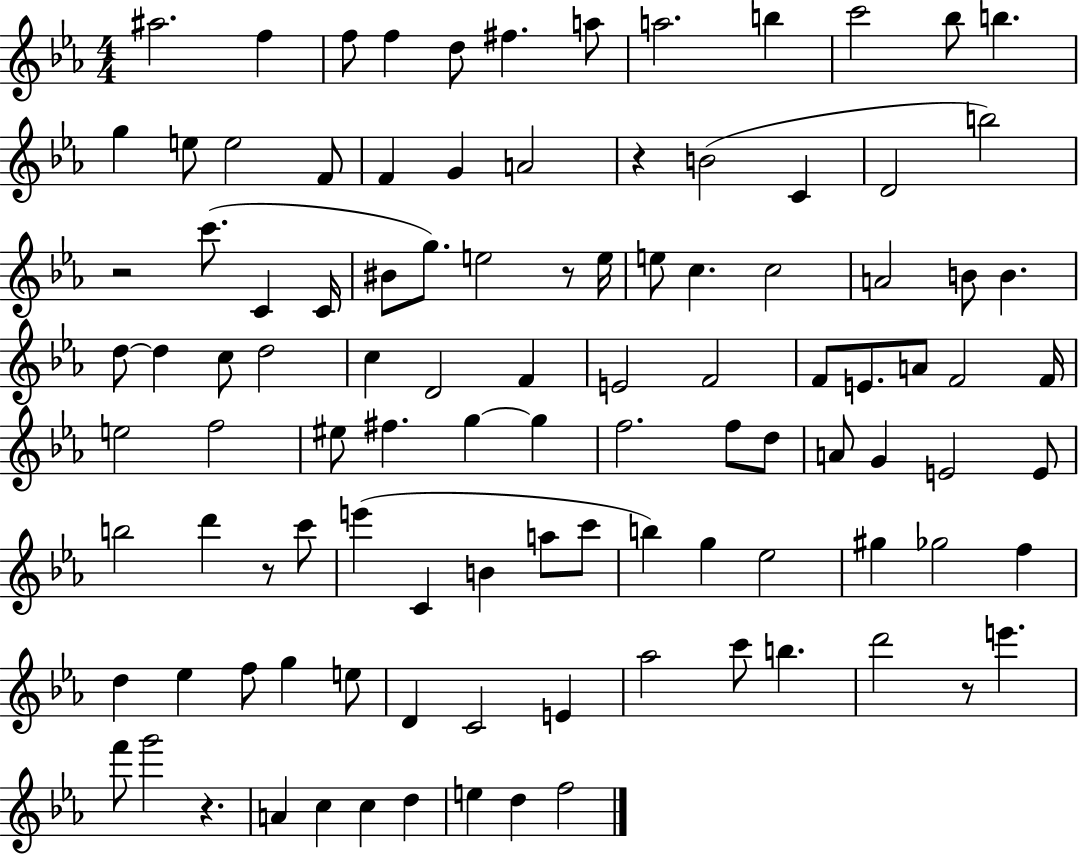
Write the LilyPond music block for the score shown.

{
  \clef treble
  \numericTimeSignature
  \time 4/4
  \key ees \major
  ais''2. f''4 | f''8 f''4 d''8 fis''4. a''8 | a''2. b''4 | c'''2 bes''8 b''4. | \break g''4 e''8 e''2 f'8 | f'4 g'4 a'2 | r4 b'2( c'4 | d'2 b''2) | \break r2 c'''8.( c'4 c'16 | bis'8 g''8.) e''2 r8 e''16 | e''8 c''4. c''2 | a'2 b'8 b'4. | \break d''8~ d''4 c''8 d''2 | c''4 d'2 f'4 | e'2 f'2 | f'8 e'8. a'8 f'2 f'16 | \break e''2 f''2 | eis''8 fis''4. g''4~ g''4 | f''2. f''8 d''8 | a'8 g'4 e'2 e'8 | \break b''2 d'''4 r8 c'''8 | e'''4( c'4 b'4 a''8 c'''8 | b''4) g''4 ees''2 | gis''4 ges''2 f''4 | \break d''4 ees''4 f''8 g''4 e''8 | d'4 c'2 e'4 | aes''2 c'''8 b''4. | d'''2 r8 e'''4. | \break f'''8 g'''2 r4. | a'4 c''4 c''4 d''4 | e''4 d''4 f''2 | \bar "|."
}